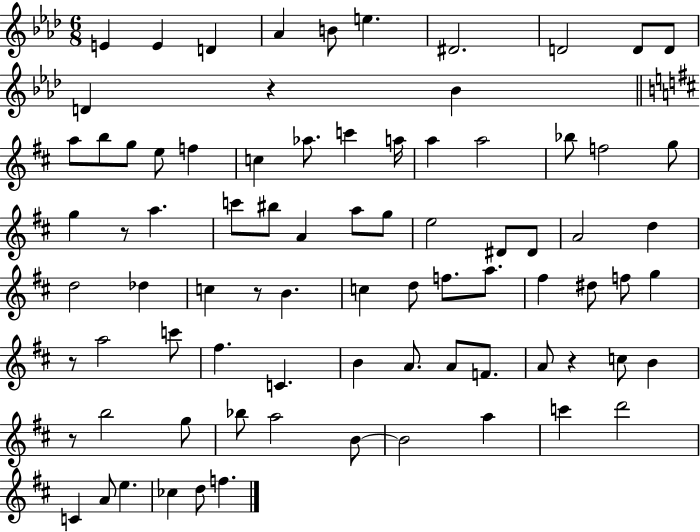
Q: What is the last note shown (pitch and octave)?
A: F5